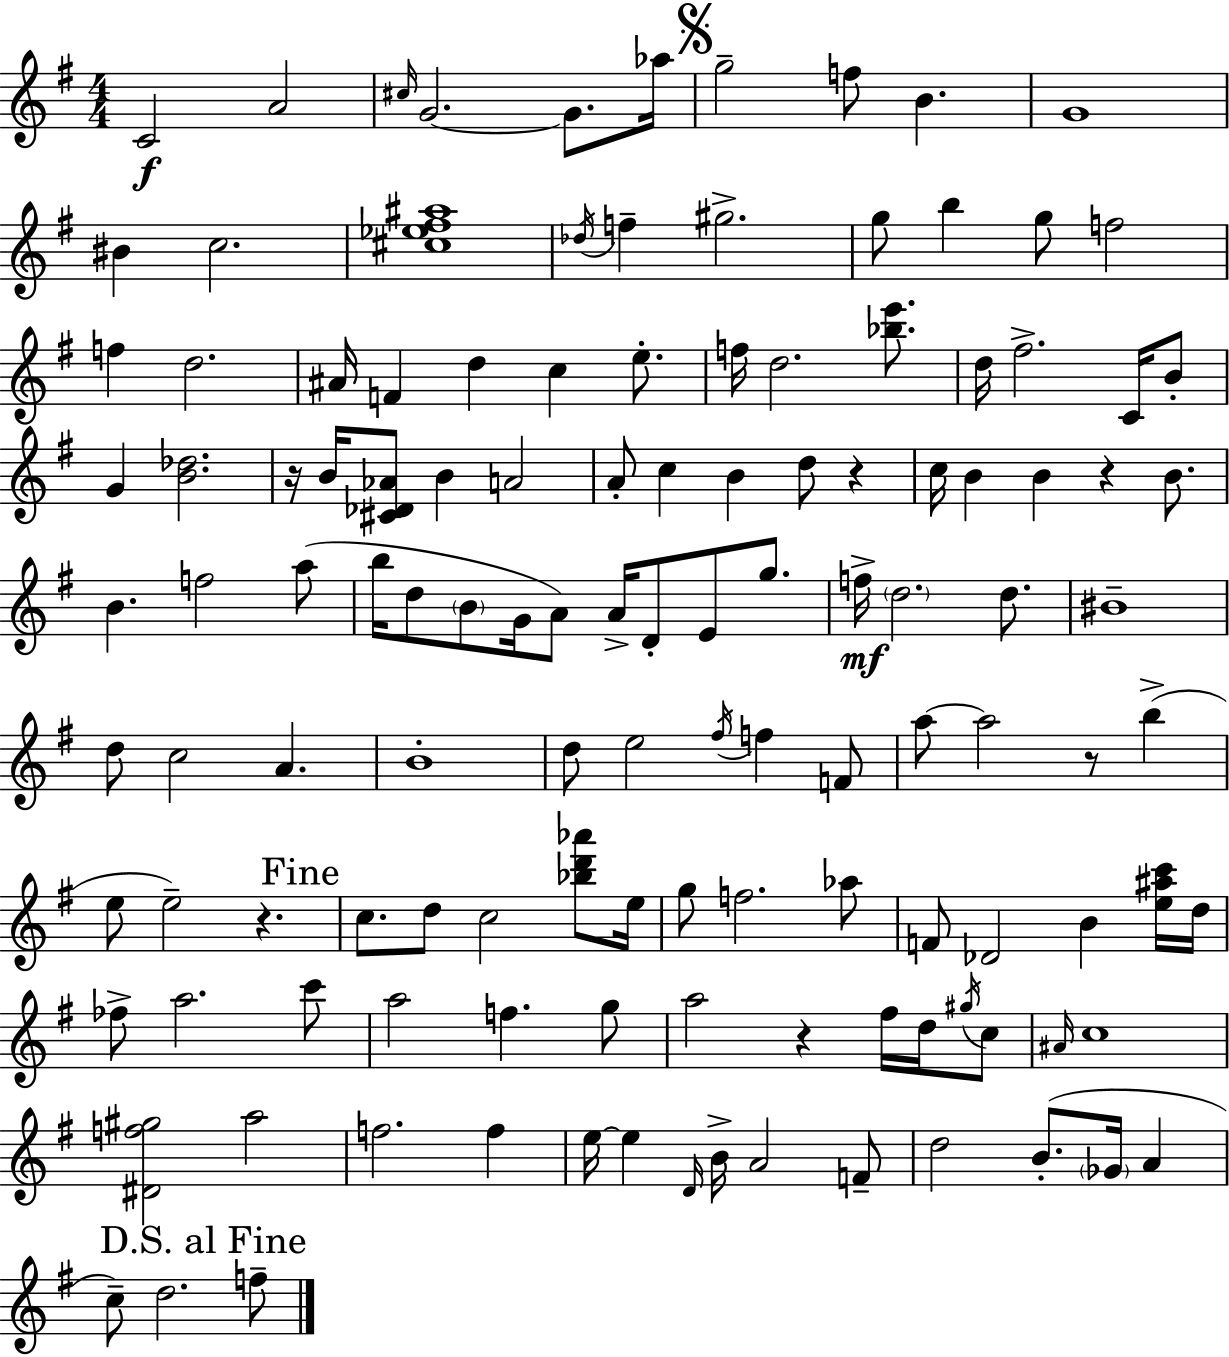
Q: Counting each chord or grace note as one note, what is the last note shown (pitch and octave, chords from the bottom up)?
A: F5